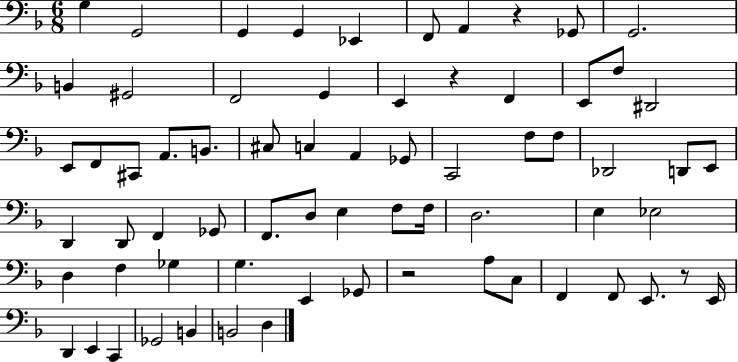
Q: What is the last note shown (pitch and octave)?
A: D3